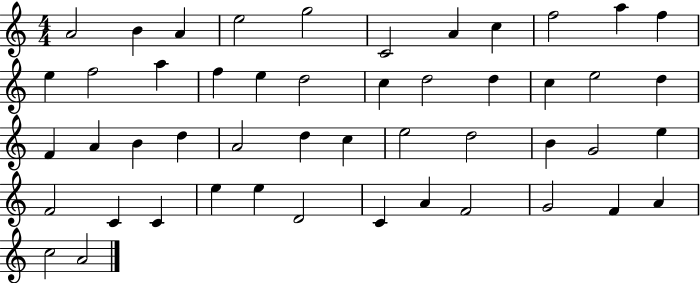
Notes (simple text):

A4/h B4/q A4/q E5/h G5/h C4/h A4/q C5/q F5/h A5/q F5/q E5/q F5/h A5/q F5/q E5/q D5/h C5/q D5/h D5/q C5/q E5/h D5/q F4/q A4/q B4/q D5/q A4/h D5/q C5/q E5/h D5/h B4/q G4/h E5/q F4/h C4/q C4/q E5/q E5/q D4/h C4/q A4/q F4/h G4/h F4/q A4/q C5/h A4/h